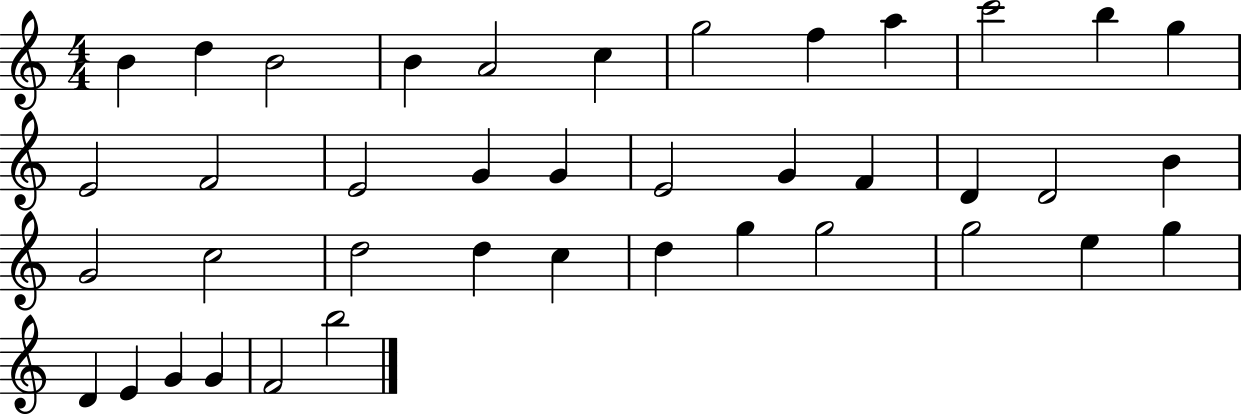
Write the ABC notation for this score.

X:1
T:
M:4/4
L:1/8
K:C
B2 d2 B4 | B2 A4 c2 | g4 f2 a2 | c'4 b2 g2 |
E4 F4 | E4 G2 G2 | E4 G2 F2 | D2 D4 B2 |
G4 c4 | d4 d2 c2 | d2 g2 g4 | g4 e2 g2 |
D2 E2 G2 G2 | F4 b4 |]